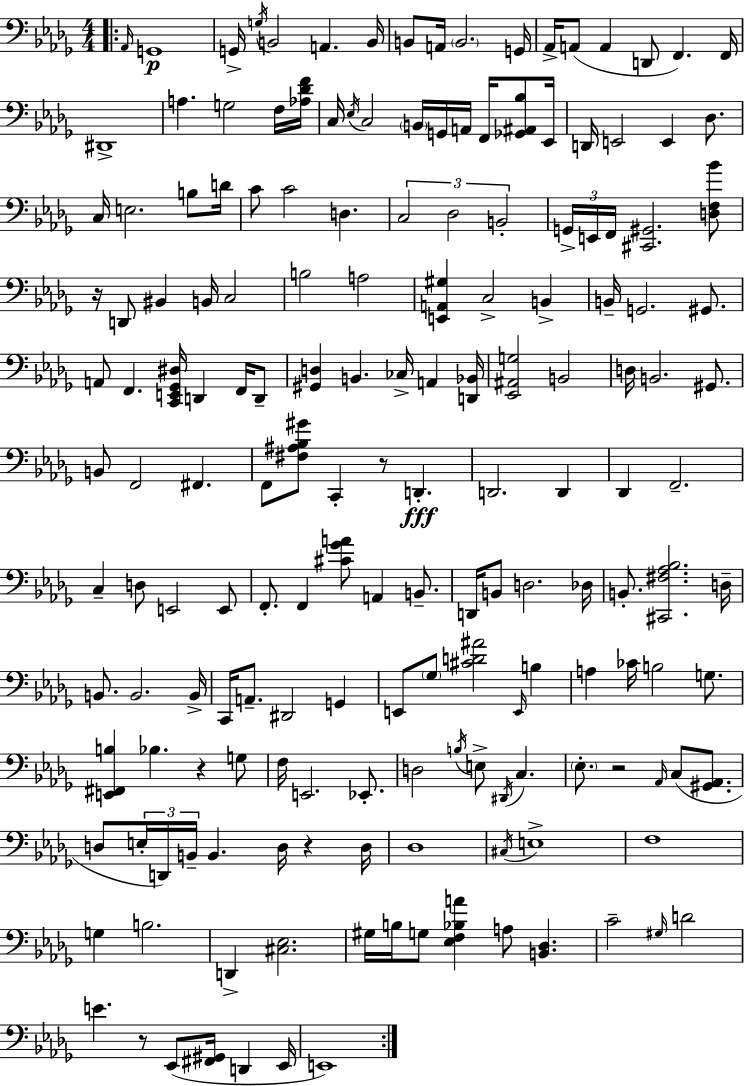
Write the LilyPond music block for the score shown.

{
  \clef bass
  \numericTimeSignature
  \time 4/4
  \key bes \minor
  \repeat volta 2 { \bar ".|:" \grace { aes,16 }\p g,1 | g,16-> \acciaccatura { g16 } b,2 a,4. b,16 | b,8 a,16 \parenthesize b,2. g,16 | aes,16-> a,8( a,4 d,8 f,4.) f,16 | \break dis,1-> | a4. g2 f16 <aes des' f'>16 | c16 \acciaccatura { ees16 } c2 \parenthesize b,16 g,16 a,16 f,16 <ges, ais, bes>8 ees,16 | d,16 e,2 e,4 des8. | \break c16 e2. b8 d'16 | c'8 c'2 d4. | \tuplet 3/2 { c2 des2 b,2-. } | \tuplet 3/2 { g,16-> e,16 f,16 } <cis, gis,>2. <d f bes'>8 | \break r16 d,8 bis,4 b,16 c2 | b2 a2 | <e, a, gis>4 c2-> b,4-> | b,16-- g,2. gis,8. | \break a,8 f,4. <c, e, ges, dis>16 d,4 f,16 d,8-- | <gis, d>4 b,4. ces16-> a,4 <d, bes,>16 | <ees, ais, g>2 b,2 | d16 b,2. gis,8. | \break b,8 f,2 fis,4. | f,8 <fis ais bes gis'>8 c,4-. r8 d,4.-.\fff | d,2. d,4 | des,4 f,2.-- | \break c4-- d8 e,2 e,8 | f,8.-. f,4 <cis' ges' a'>8 a,4 b,8.-- | d,16 b,8 d2. des16 | b,8.-. <cis, fis aes bes>2. d16-- | \break b,8. b,2. b,16-> | c,16 a,8.-- dis,2 g,4 | e,8 \parenthesize ges8 <cis' d' ais'>2 \grace { e,16 } b4 | a4 ces'16 b2 g8. | \break <e, fis, b>4 bes4. r4 g8 | f16 e,2. ees,8.-. | d2 \acciaccatura { b16 } e8-> \acciaccatura { dis,16 } c4. | \parenthesize ees8.-. r2 \grace { aes,16 }( c8 <gis, aes,>8. | \break d8 \tuplet 3/2 { e16-. d,16) b,16-- } b,4. d16 r4 d16 | des1 | \acciaccatura { cis16 } e1-> | f1 | \break g4 b2. | d,4-> <cis ees>2. | gis16 b16 g8 <ees f bes a'>4 a8 <b, des>4. | c'2-- \grace { gis16 } d'2 | \break e'4. r8 ees,8( <fis, gis,>16 d,4 ees,16 | e,1) | }
}